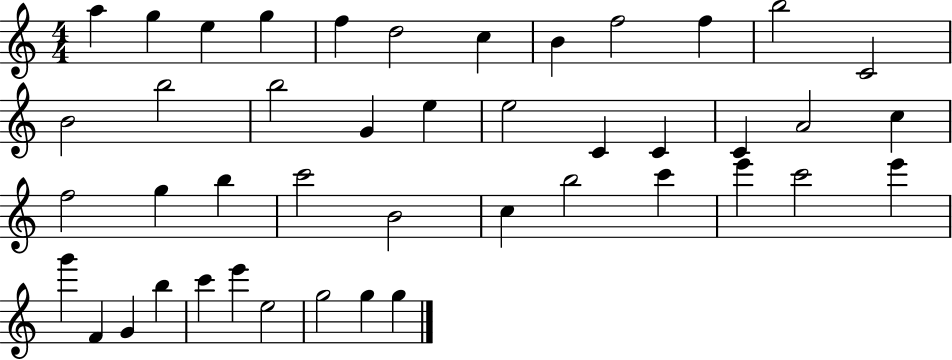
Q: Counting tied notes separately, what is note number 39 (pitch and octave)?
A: C6